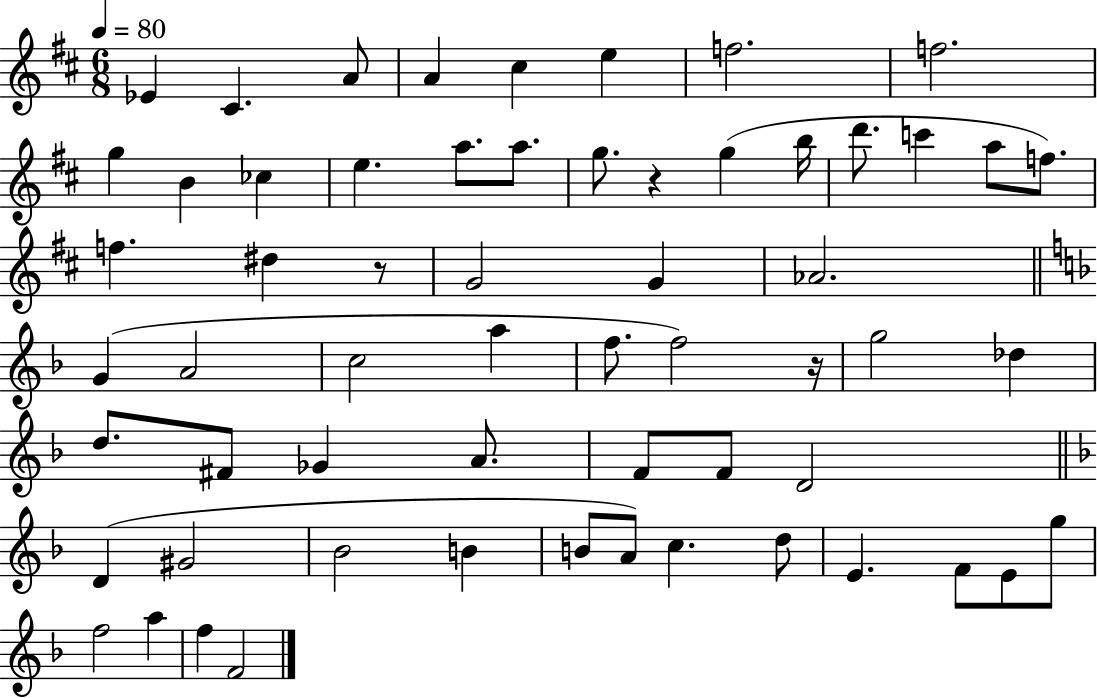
X:1
T:
M:6/8
L:1/8
Q:1/4=80
K:D
_E2 C3 A | A2 c2 e2 | =f6 | =f6 |
g2 B2 _c2 | e3 a3/2 a3/2 | g3/2 z2 (g2 b/2 | d'3/2 =c'2 a =f3/2) |
=f3 ^d2 z | G4 G2 | _A6 ||
K:F
(G2 A4 | c4 a2 | f3/2 f4) z/2 | g4 _d2 |
d3/2 ^F _G2 A3/2 | F F D4 ||
K:F
(D2 ^G4 | B4 =B2 | =B A) c3 d | E3 F E g |
f4 a2 | f2 F4 |]